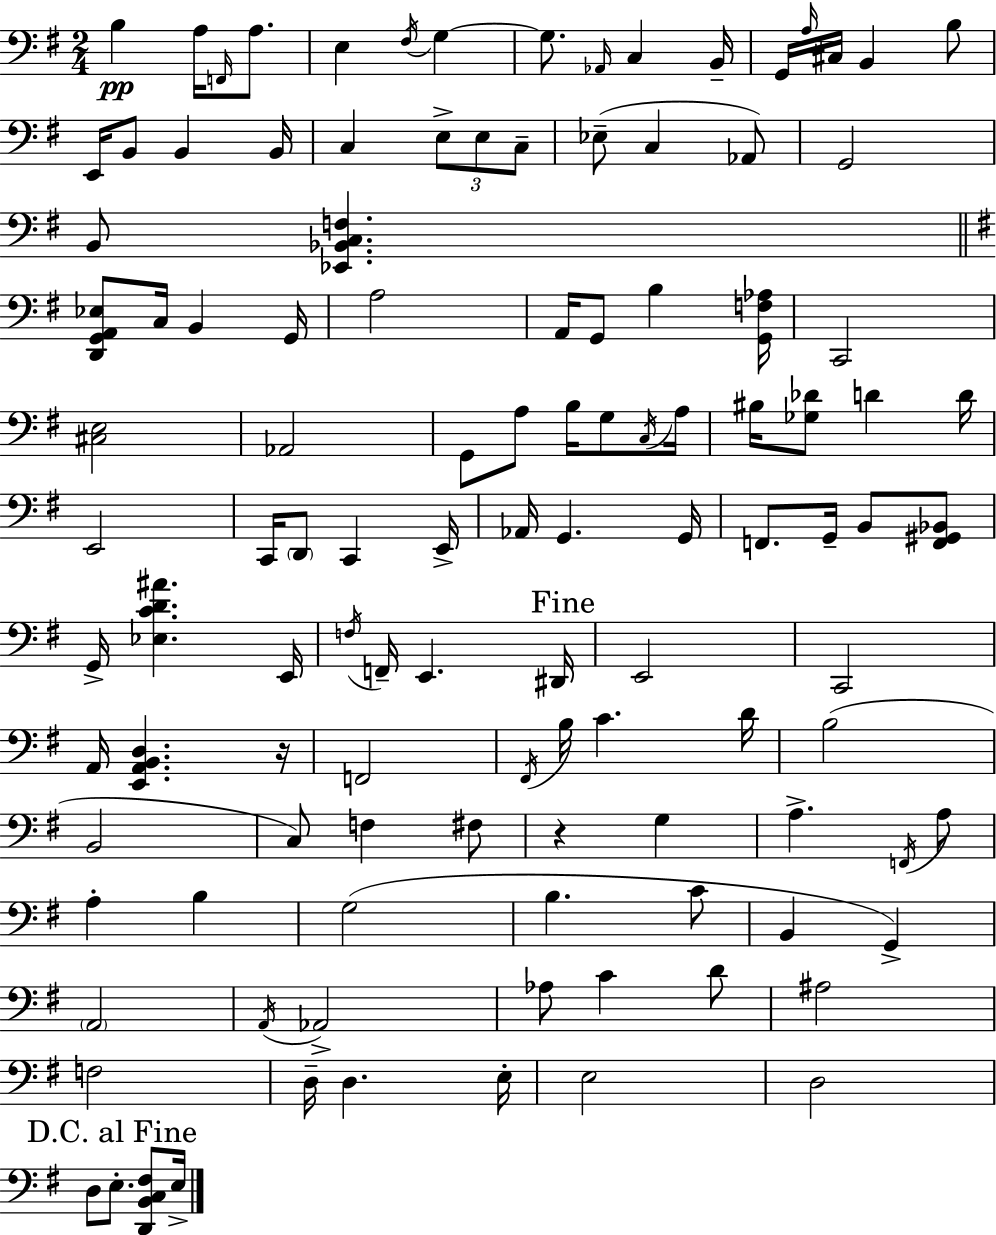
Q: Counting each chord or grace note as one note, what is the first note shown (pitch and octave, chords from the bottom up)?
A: B3